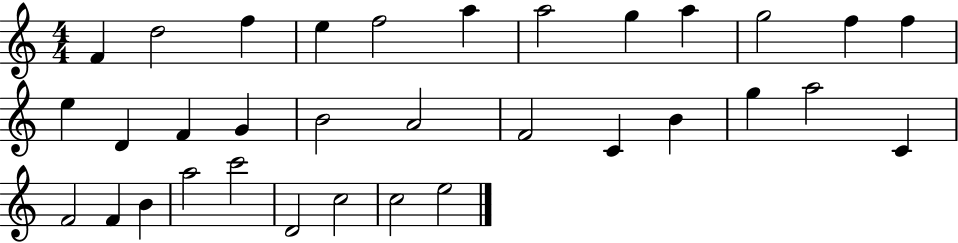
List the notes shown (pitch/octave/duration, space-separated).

F4/q D5/h F5/q E5/q F5/h A5/q A5/h G5/q A5/q G5/h F5/q F5/q E5/q D4/q F4/q G4/q B4/h A4/h F4/h C4/q B4/q G5/q A5/h C4/q F4/h F4/q B4/q A5/h C6/h D4/h C5/h C5/h E5/h